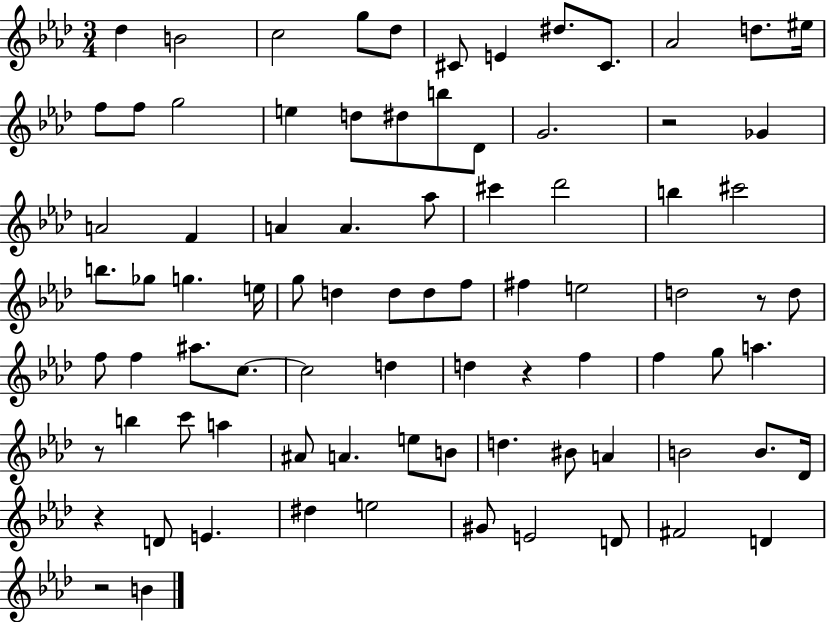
X:1
T:
M:3/4
L:1/8
K:Ab
d2 =B4 | c4 g d | ^C =E2 ^d3/2 ^C3/2 | A4 =d3/2 ^e/2 |
f f g4 | =e2 =d ^d =b _D | G6 | z4 _G2 |
=A4 F2 | =A2 =A3 _a | ^c'2 d'4 | =b2 ^c'4 |
=b3/2 _g =g3 =e/2 | g =d2 =d =d f | ^f2 =e4 | =d4 z =d |
f f2 ^a3/2 c3/2- | c4 =d2 | =d2 z2 f2 | f2 g =a3 |
z =b2 c' =a2 | ^A =A3 =e =B | =d3 ^B =A2 | =B4 =B3/2 D/2 |
z2 =D =E3 | ^d2 =e4 | ^G =E4 =D | ^F4 =D2 |
z4 =B2 |]